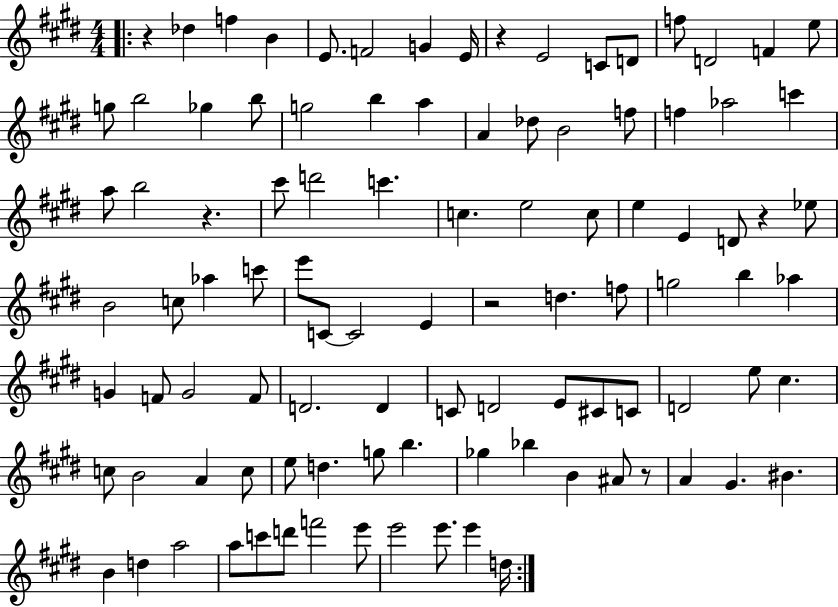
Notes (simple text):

R/q Db5/q F5/q B4/q E4/e. F4/h G4/q E4/s R/q E4/h C4/e D4/e F5/e D4/h F4/q E5/e G5/e B5/h Gb5/q B5/e G5/h B5/q A5/q A4/q Db5/e B4/h F5/e F5/q Ab5/h C6/q A5/e B5/h R/q. C#6/e D6/h C6/q. C5/q. E5/h C5/e E5/q E4/q D4/e R/q Eb5/e B4/h C5/e Ab5/q C6/e E6/e C4/e C4/h E4/q R/h D5/q. F5/e G5/h B5/q Ab5/q G4/q F4/e G4/h F4/e D4/h. D4/q C4/e D4/h E4/e C#4/e C4/e D4/h E5/e C#5/q. C5/e B4/h A4/q C5/e E5/e D5/q. G5/e B5/q. Gb5/q Bb5/q B4/q A#4/e R/e A4/q G#4/q. B#4/q. B4/q D5/q A5/h A5/e C6/e D6/e F6/h E6/e E6/h E6/e. E6/q D5/s